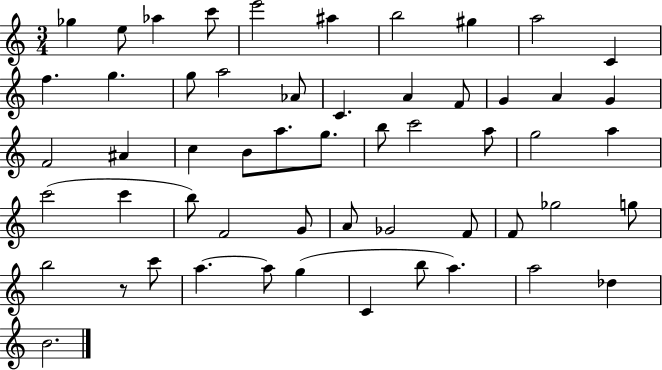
X:1
T:
M:3/4
L:1/8
K:C
_g2 e _a2 c' | e'4 ^a2 | b4 ^g2 | a4 C2 |
f3 g3 | g a4 _A | C3 A2 F | G2 A2 G2 |
F4 ^A2 | c2 B a3/2 g3/2 | b c'4 a | g4 a2 |
(c'4 c'2 | b) F4 G | A _G4 F | F _g4 =g |
b4 z c' | a3- a (g2 | C2 b a3) | a4 _d2 |
B6 |]